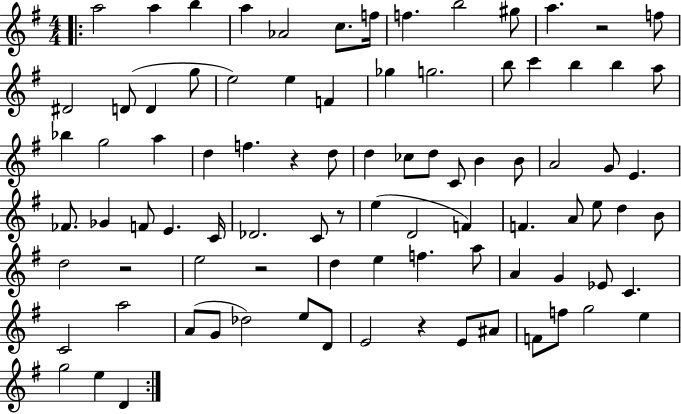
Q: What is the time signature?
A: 4/4